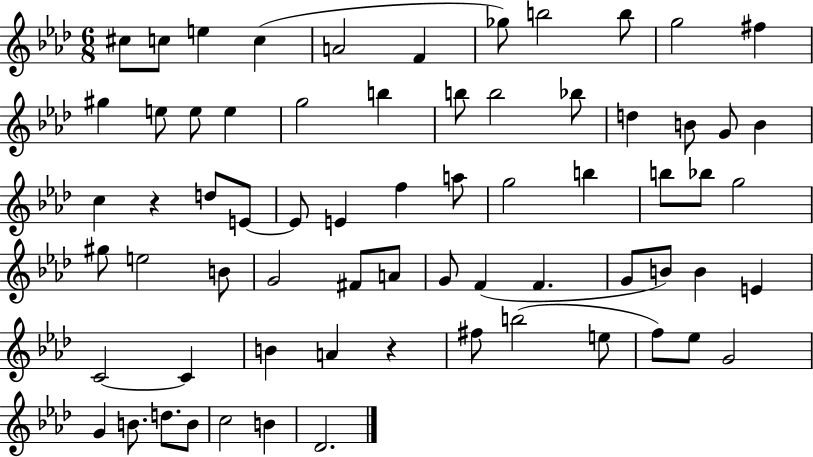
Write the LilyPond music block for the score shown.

{
  \clef treble
  \numericTimeSignature
  \time 6/8
  \key aes \major
  cis''8 c''8 e''4 c''4( | a'2 f'4 | ges''8) b''2 b''8 | g''2 fis''4 | \break gis''4 e''8 e''8 e''4 | g''2 b''4 | b''8 b''2 bes''8 | d''4 b'8 g'8 b'4 | \break c''4 r4 d''8 e'8~ | e'8 e'4 f''4 a''8 | g''2 b''4 | b''8 bes''8 g''2 | \break gis''8 e''2 b'8 | g'2 fis'8 a'8 | g'8 f'4( f'4. | g'8 b'8) b'4 e'4 | \break c'2~ c'4 | b'4 a'4 r4 | fis''8 b''2( e''8 | f''8) ees''8 g'2 | \break g'4 b'8. d''8. b'8 | c''2 b'4 | des'2. | \bar "|."
}